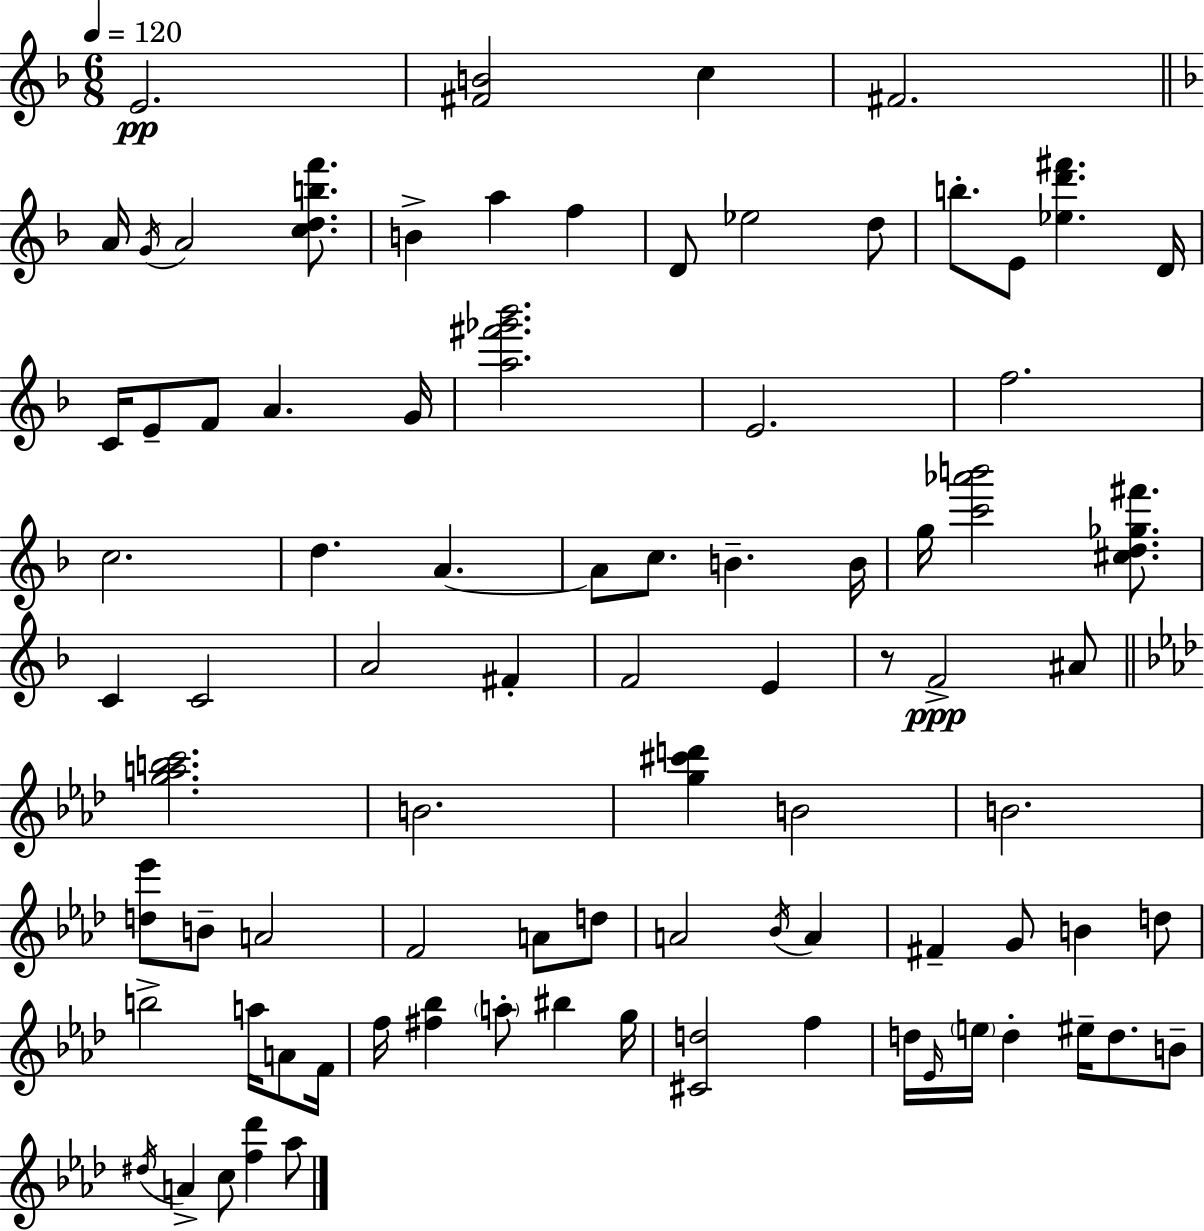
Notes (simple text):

E4/h. [F#4,B4]/h C5/q F#4/h. A4/s {G4/s} A4/h [C5,D5,B5,F6]/e. B4/q A5/q F5/q D4/e Eb5/h D5/e B5/e. E4/e [Eb5,D6,F#6]/q. D4/s C4/s E4/e F4/e A4/q. G4/s [A5,F#6,Gb6,Bb6]/h. E4/h. F5/h. C5/h. D5/q. A4/q. A4/e C5/e. B4/q. B4/s G5/s [C6,Ab6,B6]/h [C#5,D5,Gb5,F#6]/e. C4/q C4/h A4/h F#4/q F4/h E4/q R/e F4/h A#4/e [G5,A5,B5,C6]/h. B4/h. [G5,C#6,D6]/q B4/h B4/h. [D5,Eb6]/e B4/e A4/h F4/h A4/e D5/e A4/h {Bb4/s} A4/q F#4/q G4/e B4/q D5/e B5/h A5/s A4/e F4/s F5/s [F#5,Bb5]/q A5/e B#5/q G5/s [C#4,D5]/h F5/q D5/s {Eb4/s} E5/s D5/q E#5/s D5/e. B4/e {D#5/s} A4/q C5/e [F5,Db6]/q Ab5/e